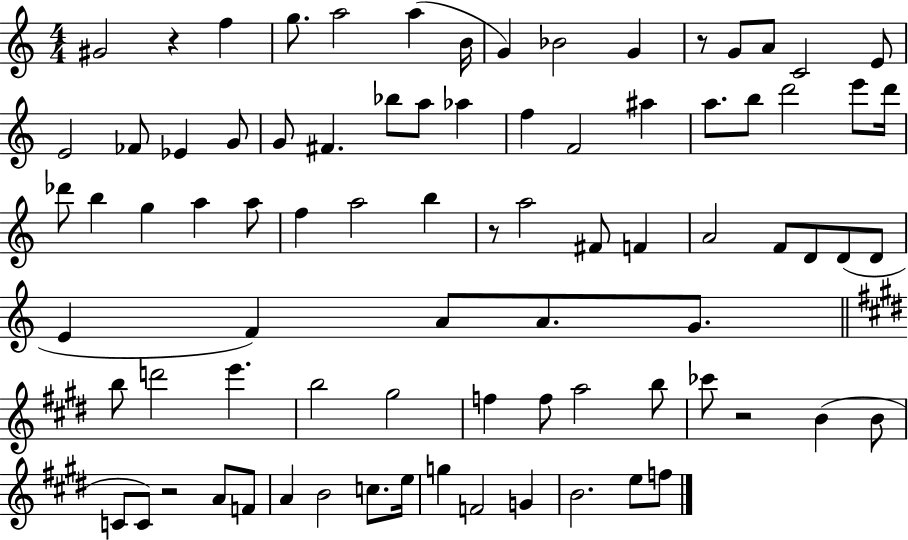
G#4/h R/q F5/q G5/e. A5/h A5/q B4/s G4/q Bb4/h G4/q R/e G4/e A4/e C4/h E4/e E4/h Fb4/e Eb4/q G4/e G4/e F#4/q. Bb5/e A5/e Ab5/q F5/q F4/h A#5/q A5/e. B5/e D6/h E6/e D6/s Db6/e B5/q G5/q A5/q A5/e F5/q A5/h B5/q R/e A5/h F#4/e F4/q A4/h F4/e D4/e D4/e D4/e E4/q F4/q A4/e A4/e. G4/e. B5/e D6/h E6/q. B5/h G#5/h F5/q F5/e A5/h B5/e Cb6/e R/h B4/q B4/e C4/e C4/e R/h A4/e F4/e A4/q B4/h C5/e. E5/s G5/q F4/h G4/q B4/h. E5/e F5/e